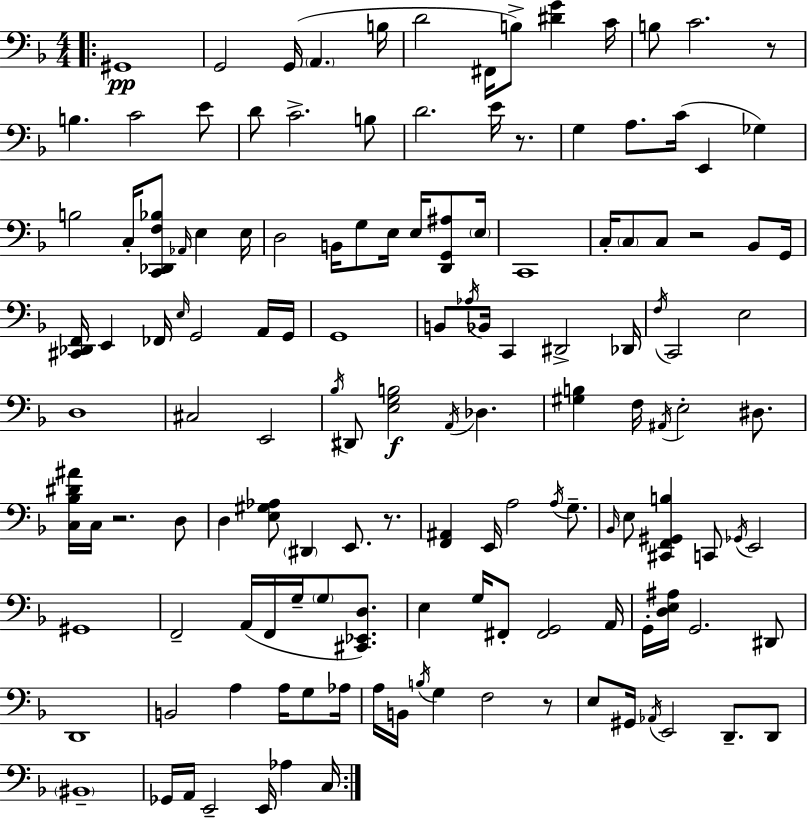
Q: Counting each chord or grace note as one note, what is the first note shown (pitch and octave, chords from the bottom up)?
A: G#2